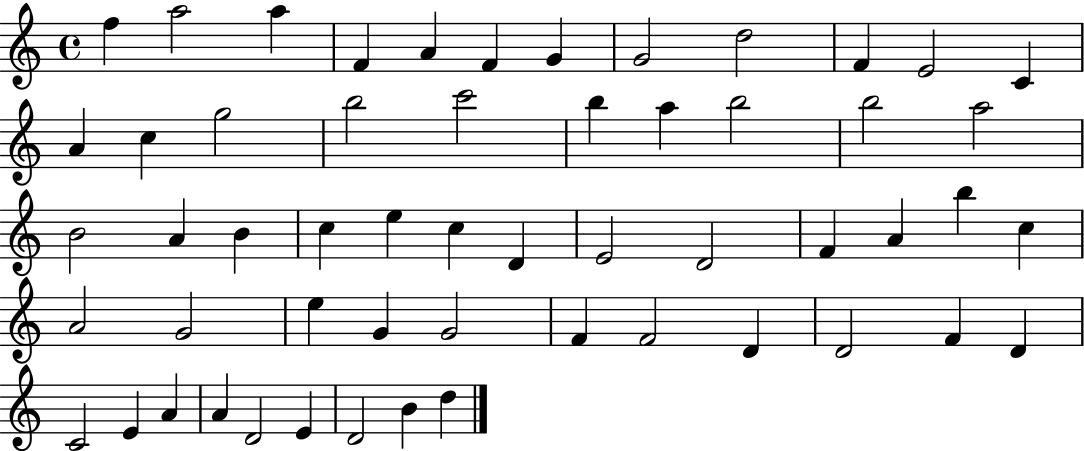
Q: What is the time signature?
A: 4/4